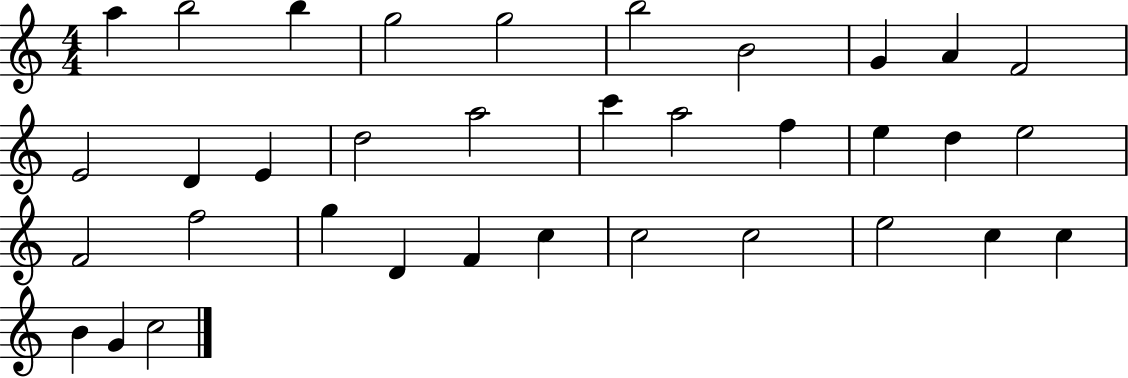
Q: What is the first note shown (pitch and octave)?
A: A5